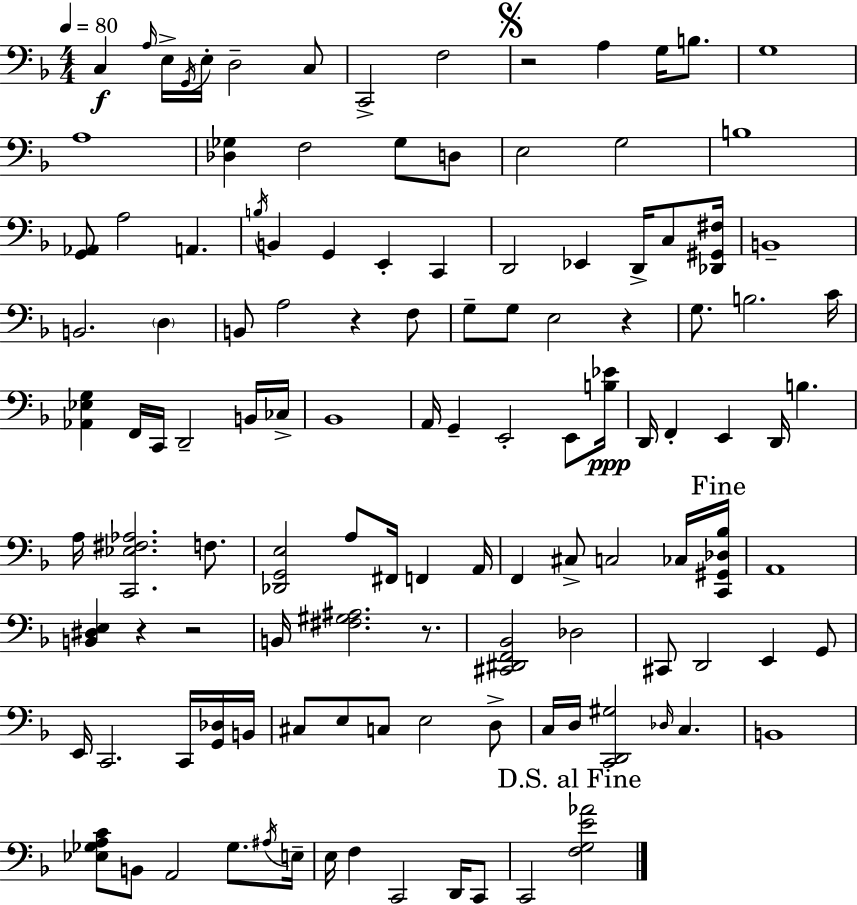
{
  \clef bass
  \numericTimeSignature
  \time 4/4
  \key f \major
  \tempo 4 = 80
  c4\f \grace { a16 } e16-> \acciaccatura { g,16 } e16-. d2-- c8 | c,2-> f2 | \mark \markup { \musicglyph "scripts.segno" } r2 a4 g16 b8. | g1 | \break a1 | <des ges>4 f2 ges8 d8 | e2 g2 | b1 | \break <g, aes,>8 a2 a,4. | \acciaccatura { b16 } b,4 g,4 e,4-. c,4 | d,2 ees,4 d,16-> c8 <des, gis, fis>16 | b,1-- | \break b,2. \parenthesize d4 | b,8 a2 r4 f8 | g8-- g8 e2 r4 | g8. b2. c'16 | \break <aes, ees g>4 f,16 c,16 d,2-- b,16 ces16-> | bes,1 | a,16 g,4-- e,2-. e,8 <b ees'>16\ppp | d,16 f,4-. e,4 d,16 b4. | \break a16 <c, ees fis aes>2. f8. | <des, g, e>2 a8 fis,16 f,4 a,16 | f,4 cis8-> c2 ces16 <c, gis, des bes>16 | \once \override Score.RehearsalMark.break-visibility = #begin-of-line-invisible \once \override Score.RehearsalMark.self-alignment-X = #RIGHT \mark "Fine" a,1 | \break <b, dis e>4 r4 r2 | b,16 <fis gis ais>2. r8. | <cis, dis, f, bes,>2 des2 | cis,8 d,2 e,4 g,8 | \break e,16 c,2. c,16 <g, des>16 b,16 | cis8 e8 c8 e2 d8-> | c16 d16 <c, d, gis>2 \grace { des16 } c4. | b,1 | \break <ees ges a c'>8 b,8 a,2 ges8. \acciaccatura { ais16 } e16-- | e16 f4 c,2 d,16 c,8 | c,2 <f g e' aes'>2 | \once \override Score.RehearsalMark.break-visibility = #begin-of-line-invisible \once \override Score.RehearsalMark.self-alignment-X = #RIGHT \mark "D.S. al Fine" \bar "|."
}